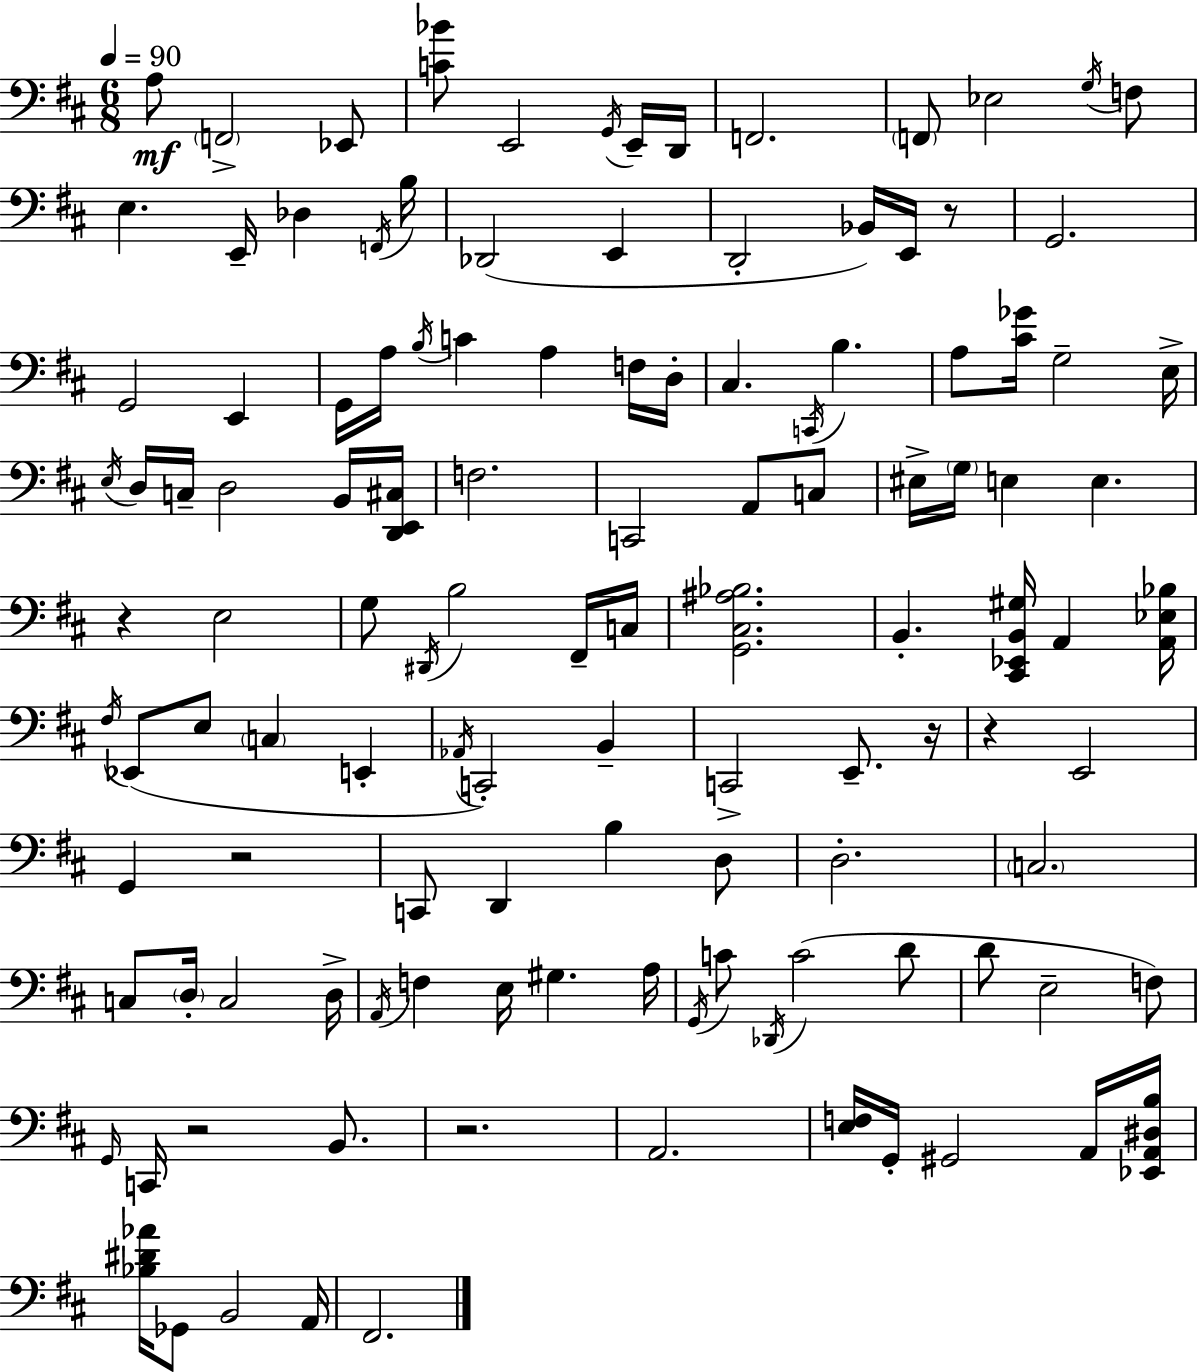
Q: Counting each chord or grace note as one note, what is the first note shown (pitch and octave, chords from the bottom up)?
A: A3